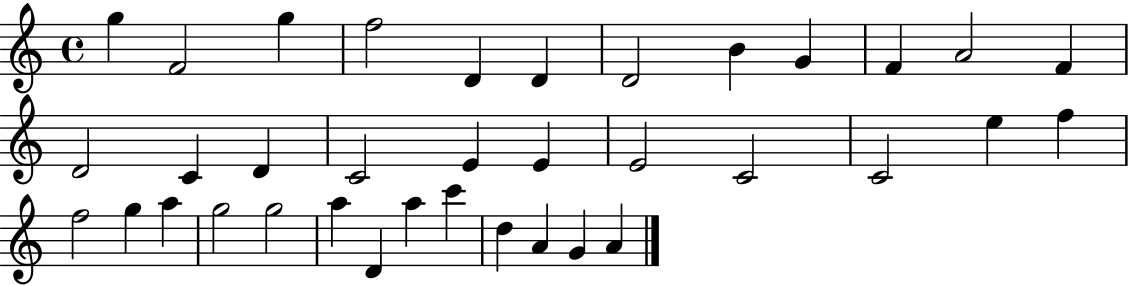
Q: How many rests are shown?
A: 0